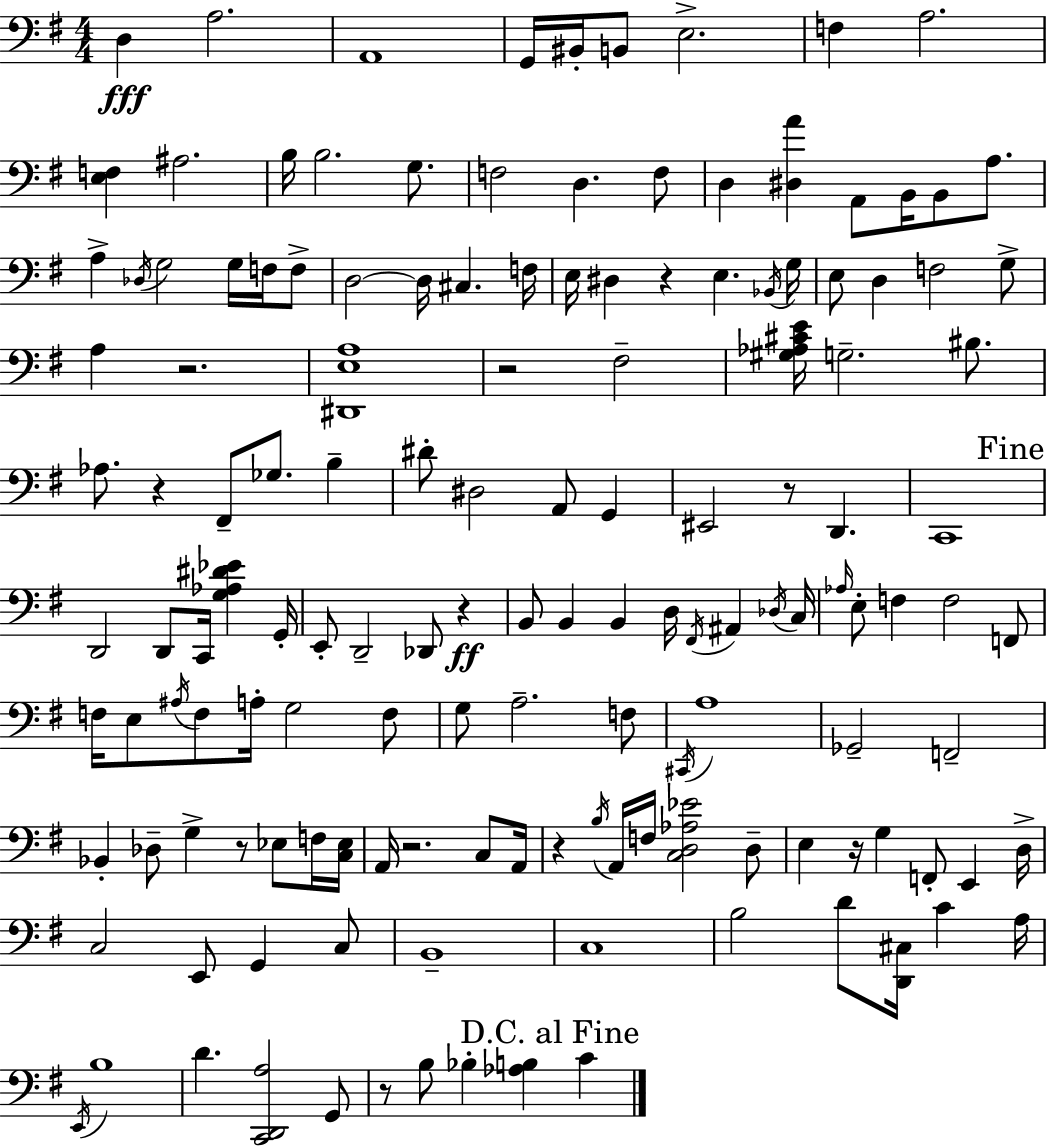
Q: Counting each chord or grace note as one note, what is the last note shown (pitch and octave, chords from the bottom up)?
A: C4